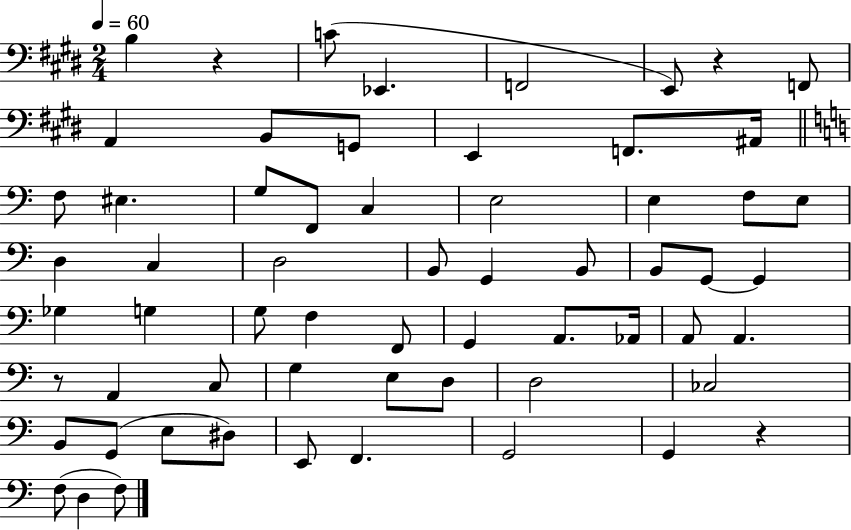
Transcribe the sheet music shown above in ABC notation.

X:1
T:
M:2/4
L:1/8
Q:1/4=60
K:E clef=bass
B,2 z2 | (=C _E,,3 | =F,,4 | E,,) z2 =F,, |
A,,2 B,, =G,, | E,,2 =F,,3/2 ^A,,/2 ||
K:Am clef=bass
F, ^E,3 | G, F,, C,2 | E,4 | E,2 F, E, |
D,2 C,2 | D,4 | B,, G,,2 B,, | B,, G,,- G,,2 |
_G,2 =G,2 | G, F,2 F,, | G,,2 A,,3/2 _A,,/2 | A,, A,,3 |
z A,,2 C, | G,2 E, D, | D,4 | _C,4 |
B,, (G,, E, ^D,) | E,, F,,3 | G,,4 | G,,2 z2 |
(F, D,2 F,) |]